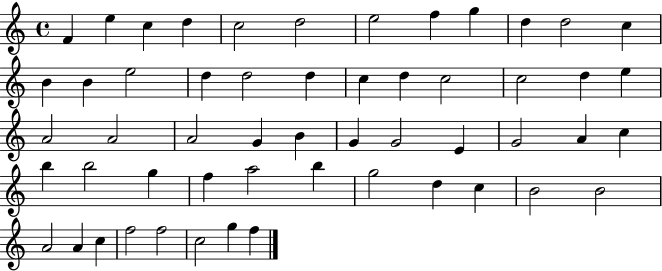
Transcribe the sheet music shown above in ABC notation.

X:1
T:
M:C
L:1/8
K:C
F2 e2 c2 d2 | c4 d4 | e4 f2 g2 | d2 d4 c2 |
B2 B2 e4 | d2 d4 d2 | c2 d2 c4 | c4 d2 e2 |
A4 A4 | A4 G2 B2 | G2 G4 E2 | G4 A2 c2 |
b2 b4 g2 | f2 a4 b2 | g4 d2 c2 | B4 B4 |
A4 A2 c2 | f4 f4 | c4 g2 f2 |]